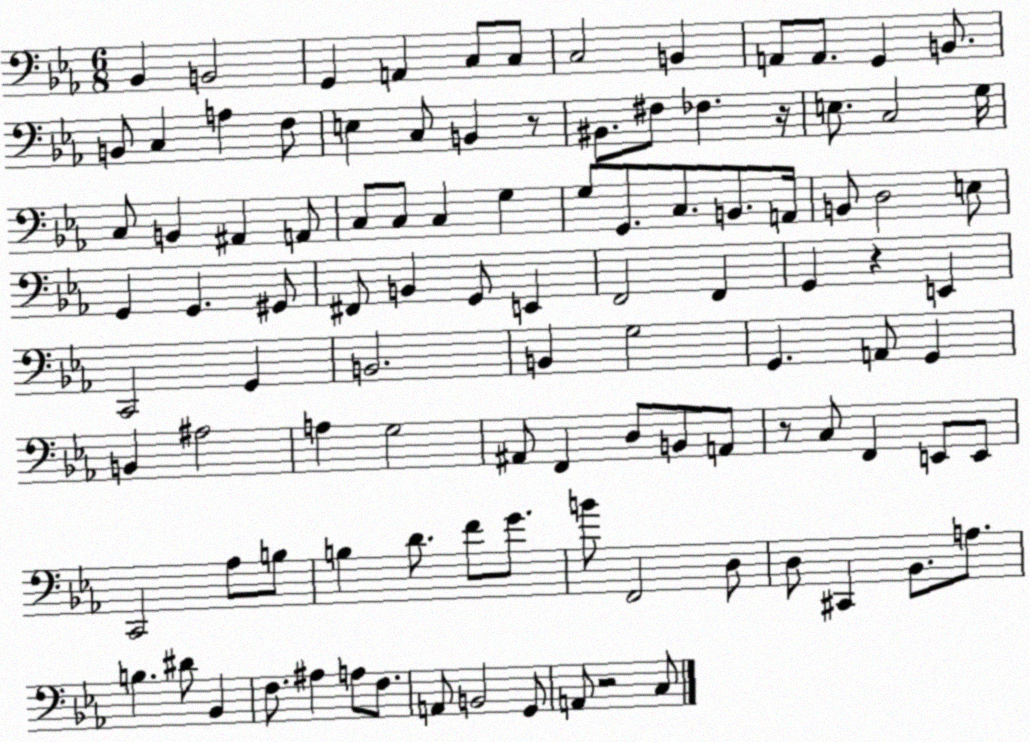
X:1
T:
M:6/8
L:1/8
K:Eb clef=bass
B,,2 =B,,4 | G,,2 =A,,2 C, C, | C,4 =B,,2 | =A,, =A,,3/2 G,,2 =B,,3/2 |
=B,, C,2 =A,2 F, | =E,2 C, =B,,2 z | ^B,,3/2 ^F, _F,3 z/2 | =E,3/2 C,4 G,/2 |
C, =B,,2 ^A,,2 =A,, | C, C, C,2 G,2 | G, G,,3/2 C,3/2 =B,,3/2 =A,,/2 | =B,, D,4 =E, |
G,,2 G,,3 ^G,, | ^F,, =B,,2 G,, =E,,2 | F,,4 F,,2 | G,,2 z2 =E,,2 |
C,,4 G,,2 | =B,,6 | =B,,2 G,4 | G,,3 =A,, G,,2 |
=B,,2 ^A,4 | =A,2 G,4 | ^A,, F,,2 D, =B,, =A,, | z C, F,,2 =E,, =E,, |
C,,4 A, =B, | =B,2 D3/2 F G3/2 | =B F,,4 D, | D, ^C,,2 B,,3/2 =A,3/2 |
=B,3 ^D _B,,2 | F,3/2 ^A,2 =A, F,3/2 | =A,, =B,,4 G,, | =A,, z4 C, |]